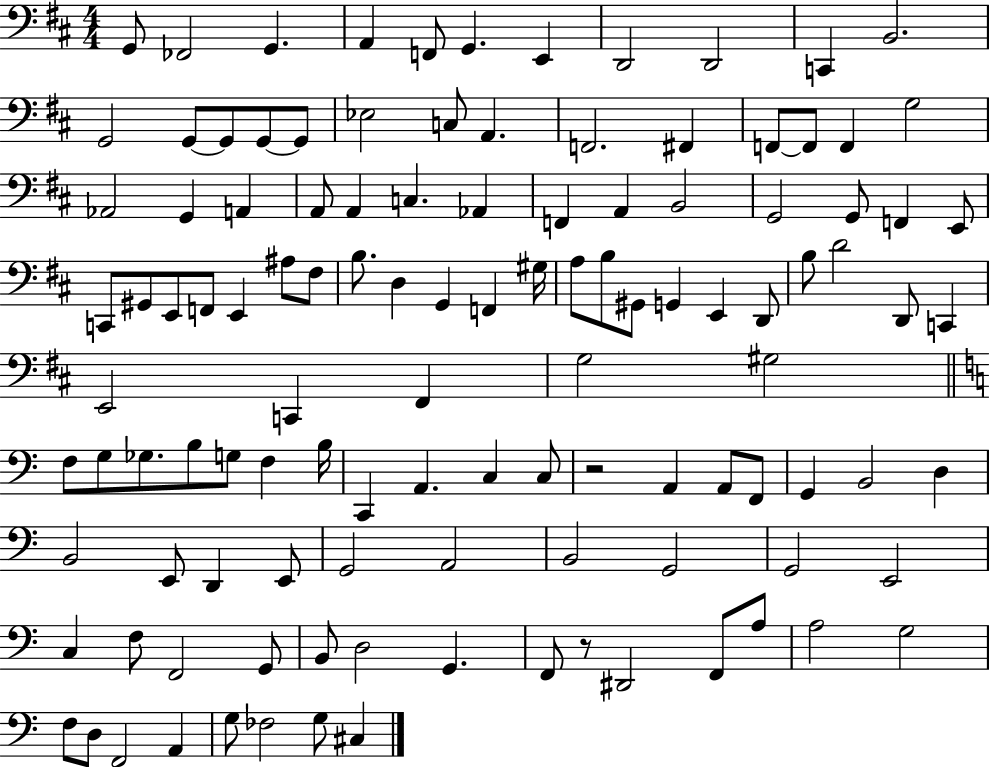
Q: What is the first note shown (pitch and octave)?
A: G2